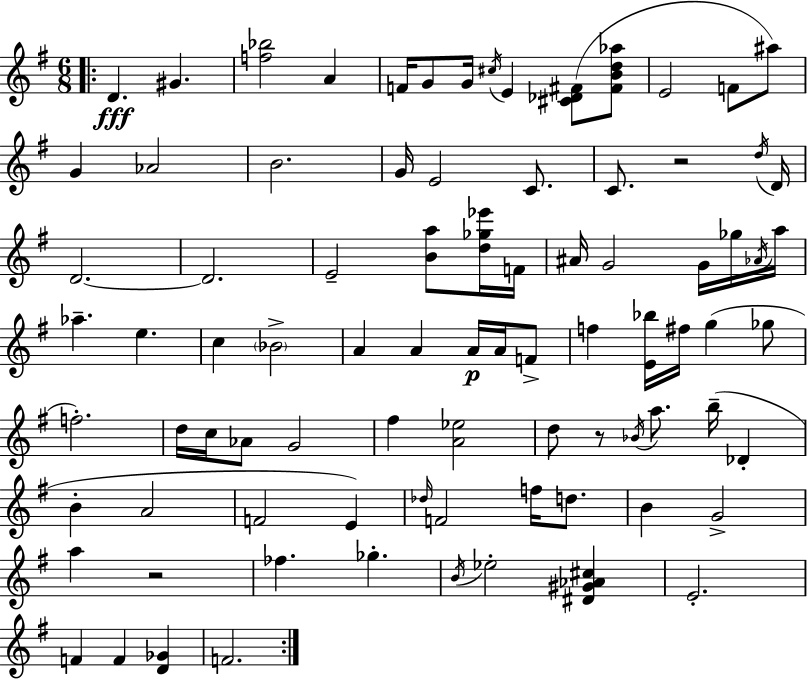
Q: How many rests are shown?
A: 3